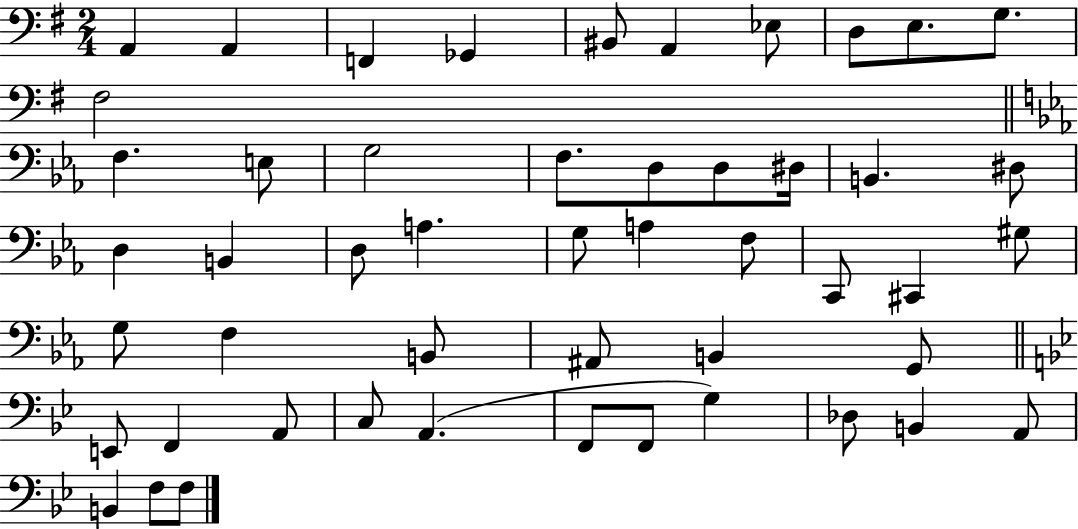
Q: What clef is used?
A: bass